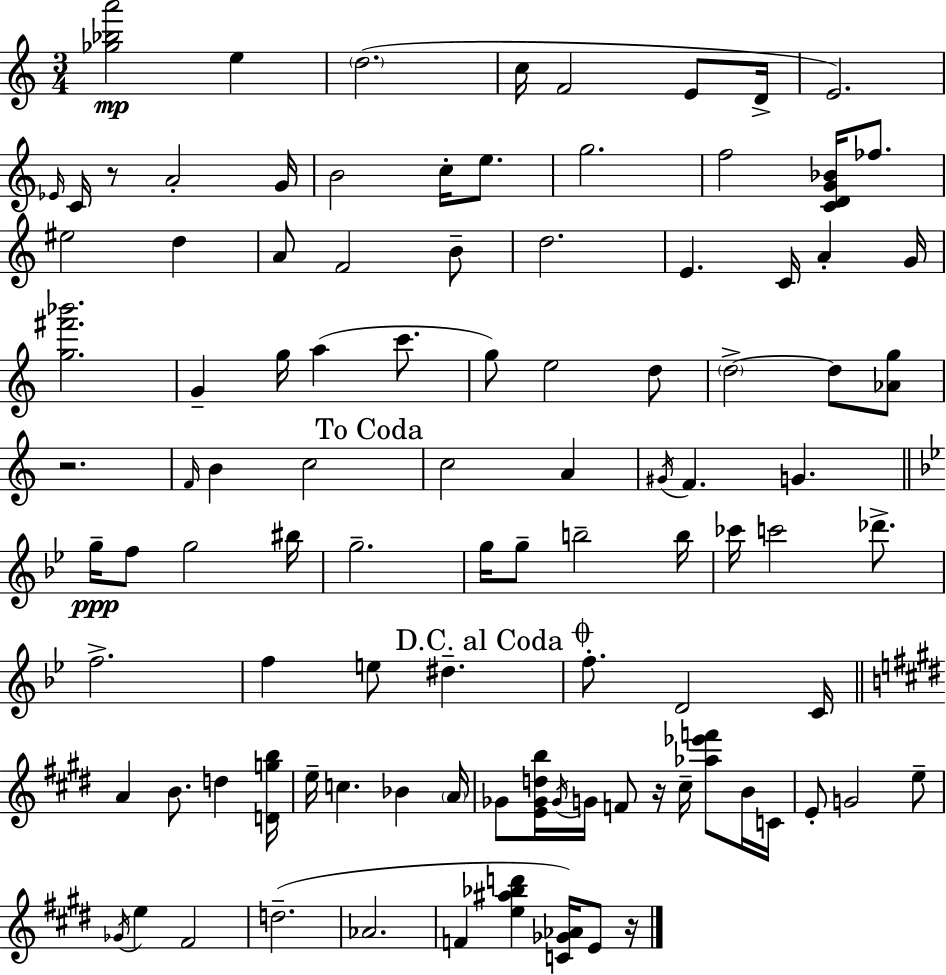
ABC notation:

X:1
T:
M:3/4
L:1/8
K:Am
!mp![_g_ba']4 e2 | (d6 | c/2 F4 E !accent!D/2 | E6) |
{_E/2} C/2 z .A4 G/2 | B4 .c/2 e3/2 | g6 | f4 [CDG_B]/2 _f3/2 |
^e4 d2 | A F4 !tenuto!B | d6 | E3 C/2 .A2 G/2 |
[g^f'_b']6 | !tenuto!G2 g/2 (a2 c'3/2 | g) e4 d | !accent!d4- d [_Ag] |
z6 | {F/2} B2 c4 "^To Coda"| c4 A2 | {/^G/2} F3 =G3 ||
K:Bb
!ppp!!tenuto!g/2 f g4 ^b/2 | !tenuto!g6 | g/2 !tenuto!g !tenuto!=b4 =b/2 | _c'/2 =c'4 !accent!_d'3/2 |
!accent!f6 | f2 =e !tenuto!^d3 "^D.C. al Coda"| !coda!.f3/2 D4 C/2 ||
K:E
A2 B3/2 =d2 [=D=gb]/2 | !tenuto!e/2 =c3 _B2 A/2 | _G [E_G=db]/2 {/_G/2} =G/2 =F z/2 !tenuto!c/2 [_a_e'=f'] B/2 =C/2 | .E =G4 !tenuto!e |
{/_G/2} e2 F4 | (!tenuto!=d6 | _A6 | =F2 [e^a_b=d']2 [=C_G_A]/2) E z/2 |]